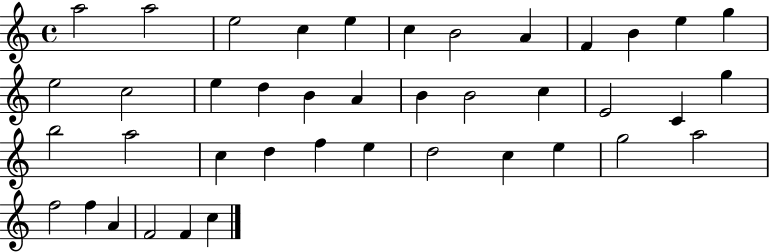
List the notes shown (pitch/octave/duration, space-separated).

A5/h A5/h E5/h C5/q E5/q C5/q B4/h A4/q F4/q B4/q E5/q G5/q E5/h C5/h E5/q D5/q B4/q A4/q B4/q B4/h C5/q E4/h C4/q G5/q B5/h A5/h C5/q D5/q F5/q E5/q D5/h C5/q E5/q G5/h A5/h F5/h F5/q A4/q F4/h F4/q C5/q